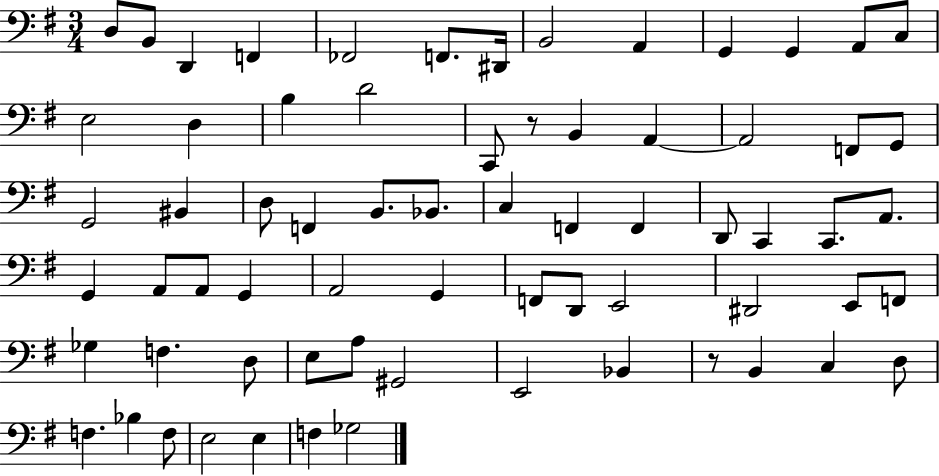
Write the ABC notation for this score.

X:1
T:
M:3/4
L:1/8
K:G clef=bass
D, B,, D,,2 =F,,2 | _F,,4 =F,,3/2 ^D,,/2 | B,,4 A,,2 | G,,2 G,,2 A,, C, |
E,4 D,2 | B,2 D4 | C,, z B,,2 A,,2- | A,,4 =F,, G,, |
G,,4 ^B,,2 | D, =F,,2 B,,3/2 _B,,3/2 | C,2 =F,,2 =F,,2 | D,, C,,2 C,,3/2 A,,3/2 |
G,,2 A,, A,, G,,2 | A,,4 G,,2 | =F,, D,, E,,4 | ^D,,4 E,, =F,, |
_G,2 =F,3 D, | E, A, ^G,,4 | E,,4 _B,,2 | z B,,2 C,2 D, |
=F,3 _B,2 =F, | E,4 E,2 | =F,2 _G,4 |]